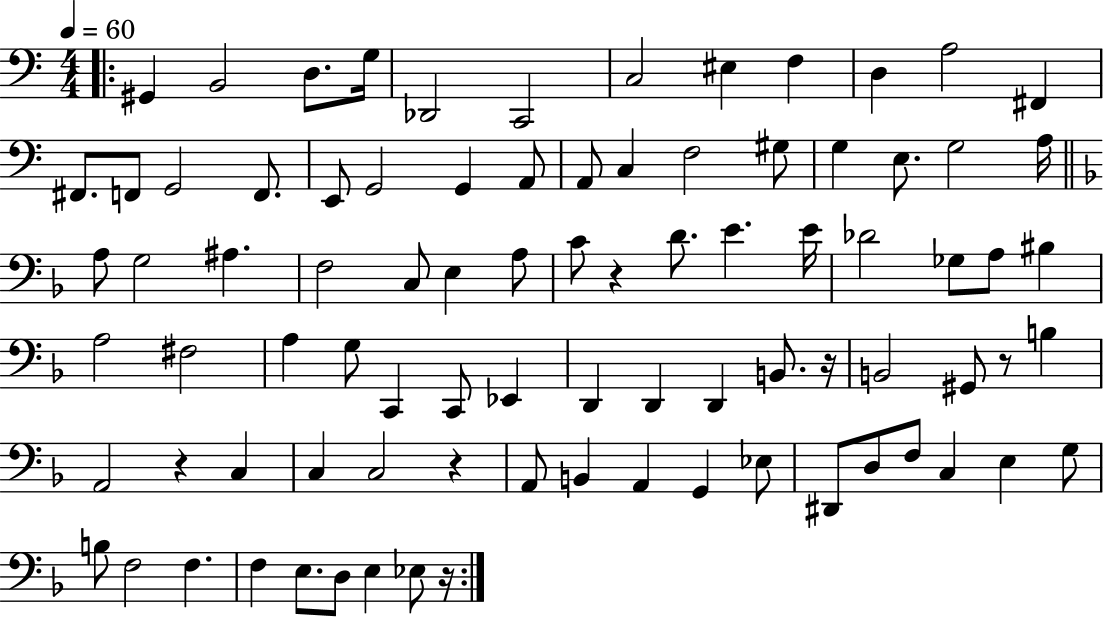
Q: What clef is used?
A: bass